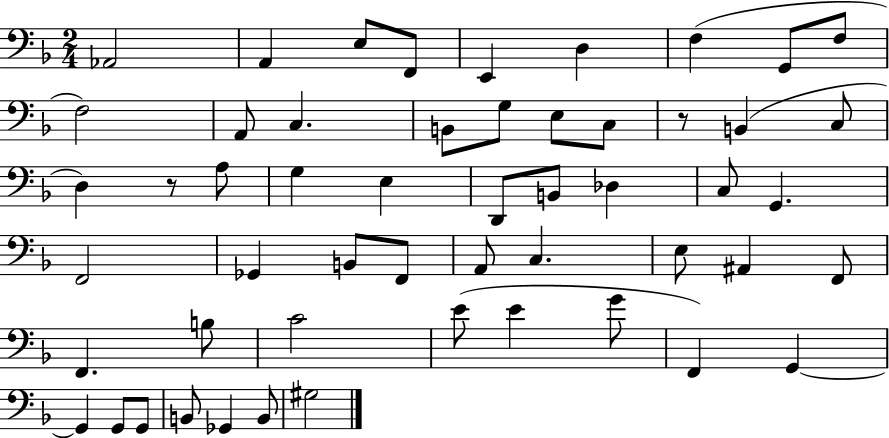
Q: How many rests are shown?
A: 2